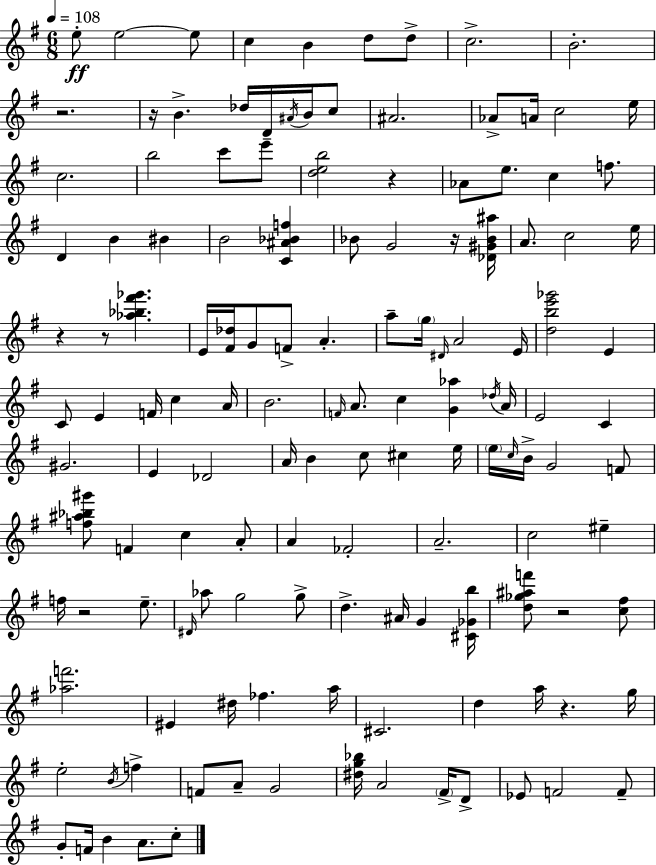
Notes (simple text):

E5/e E5/h E5/e C5/q B4/q D5/e D5/e C5/h. B4/h. R/h. R/s B4/q. Db5/s D4/s {A#4/s} B4/s C5/e A#4/h. Ab4/e A4/s C5/h E5/s C5/h. B5/h C6/e E6/e [D5,E5,B5]/h R/q Ab4/e E5/e. C5/q F5/e. D4/q B4/q B#4/q B4/h [C4,A#4,Bb4,F5]/q Bb4/e G4/h R/s [Db4,G#4,Bb4,A#5]/s A4/e. C5/h E5/s R/q R/e [Ab5,Bb5,F#6,Gb6]/q. E4/s [F#4,Db5]/s G4/e F4/e A4/q. A5/e G5/s {D#4/s} A4/h E4/s [D5,B5,E6,Gb6]/h E4/q C4/e E4/q F4/s C5/q A4/s B4/h. {F4/s} A4/e. C5/q [G4,Ab5]/q {Db5/s} A4/s E4/h C4/q G#4/h. E4/q Db4/h A4/s B4/q C5/e C#5/q E5/s E5/s {C5/s} B4/s G4/h F4/e [F5,A#5,Bb5,G#6]/e F4/q C5/q A4/e A4/q Fb4/h A4/h. C5/h E#5/q F5/s R/h E5/e. {D#4/s} Ab5/e G5/h G5/e D5/q. A#4/s G4/q [C#4,Gb4,B5]/s [D5,Gb5,A#5,F6]/e R/h [C5,F#5]/e [Ab5,F6]/h. E#4/q D#5/s Fb5/q. A5/s C#4/h. D5/q A5/s R/q. G5/s E5/h {B4/s} F5/q F4/e A4/e G4/h [D#5,G5,Bb5]/s A4/h F#4/s D4/e Eb4/e F4/h F4/e G4/e F4/s B4/q A4/e. C5/e